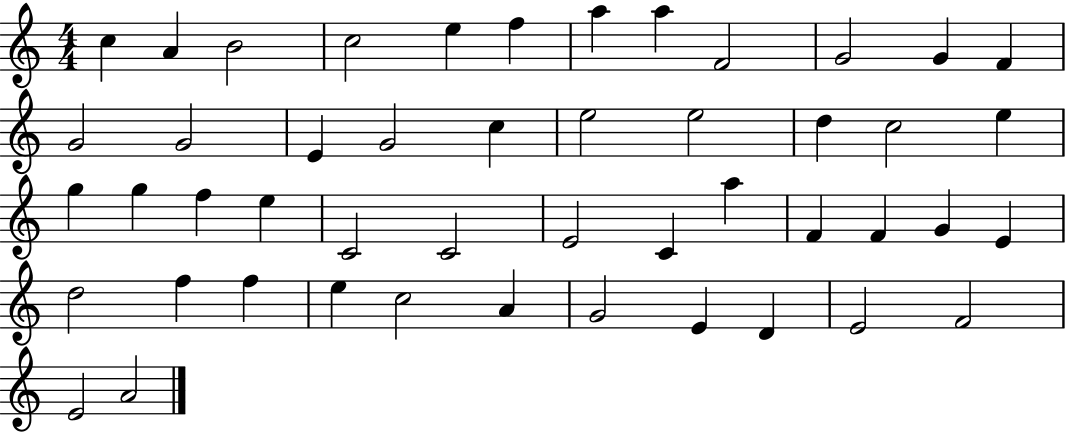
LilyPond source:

{
  \clef treble
  \numericTimeSignature
  \time 4/4
  \key c \major
  c''4 a'4 b'2 | c''2 e''4 f''4 | a''4 a''4 f'2 | g'2 g'4 f'4 | \break g'2 g'2 | e'4 g'2 c''4 | e''2 e''2 | d''4 c''2 e''4 | \break g''4 g''4 f''4 e''4 | c'2 c'2 | e'2 c'4 a''4 | f'4 f'4 g'4 e'4 | \break d''2 f''4 f''4 | e''4 c''2 a'4 | g'2 e'4 d'4 | e'2 f'2 | \break e'2 a'2 | \bar "|."
}